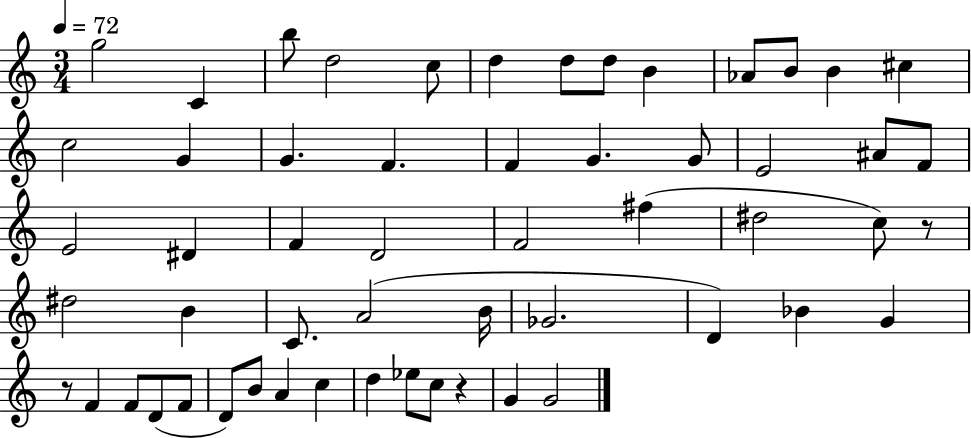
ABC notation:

X:1
T:
M:3/4
L:1/8
Q:1/4=72
K:C
g4 C2 | b d4 c | d2 d d B2 | _A B B2 ^c2 |
c4 G2 | G3 F3 | F2 G3 G | E4 ^A F |
E4 ^D2 | F2 D4 | F4 (^f2 | ^d4 c) z |
^d4 B2 | C3/2 (A4 B/2 | _G6 | D2) _B2 G2 |
z F2 F (D F | D) B A2 c2 | d2 _e c z2 | G2 G4 |]